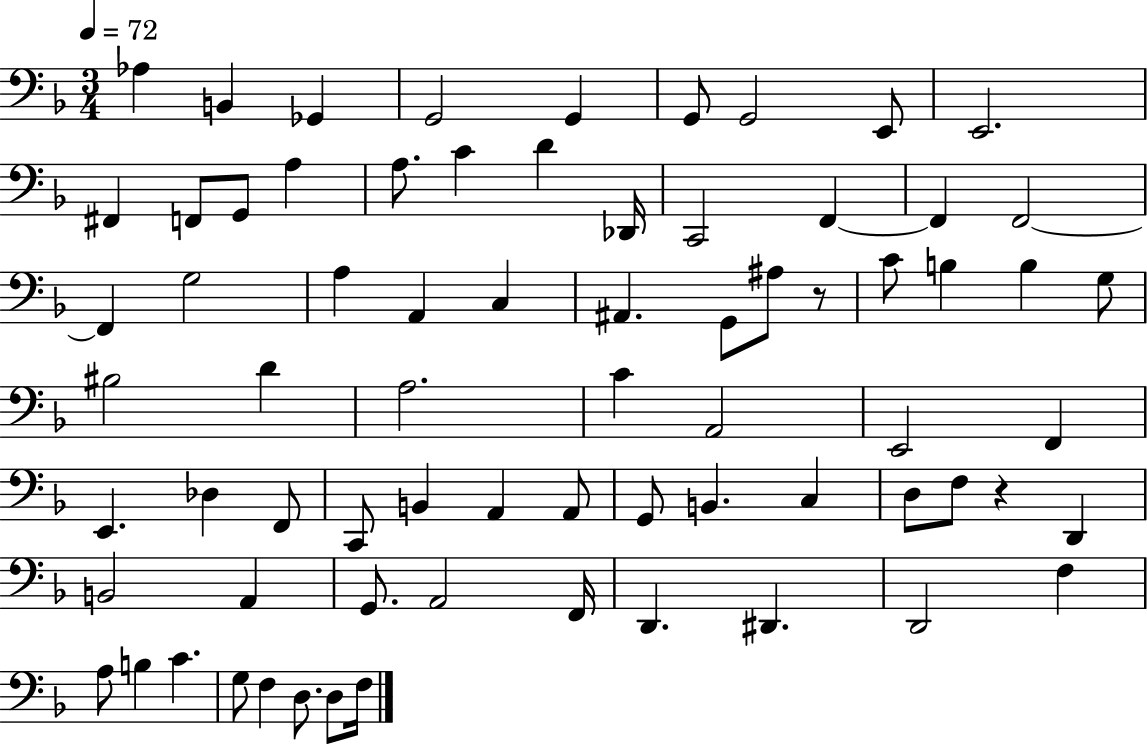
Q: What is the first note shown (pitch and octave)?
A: Ab3